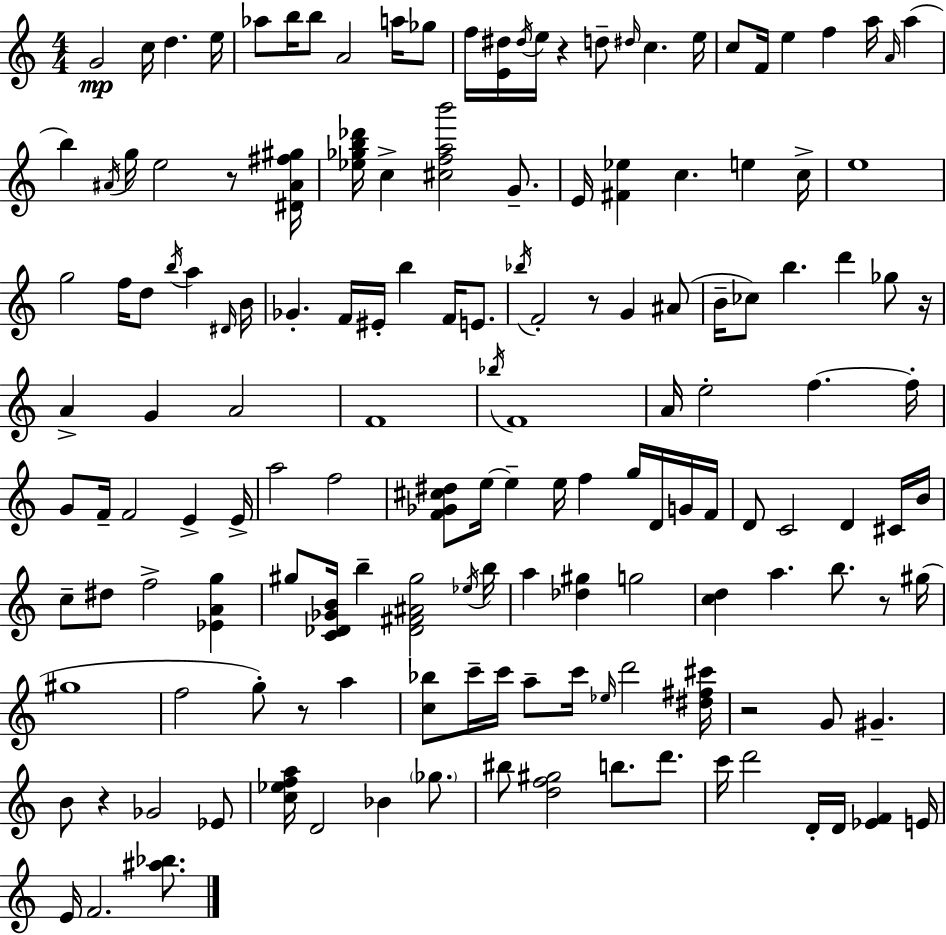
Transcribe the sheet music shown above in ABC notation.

X:1
T:
M:4/4
L:1/8
K:C
!mp!G4 c/2 d3 e/2 | _a b/2 b =A4 =a/2 _g | f/2 [E^d]/2 {/^d/2} e/2 z2 !tenuto!=d {^d/2} c3 e/2 | c F/2 e2 f2 a/2 {A/2} (a2 |
b2) {/^A/2} g/2 e4 z [^D^A^f^g]/2 | [_e_gb_d']/2 !accent!c2 [^cfab']4 !tenuto!=G3/2 | E/2 [^F_e]2 c3 =e2 !accent!c/2 | e8 |
g4 f/2 d {/b/2} a2 {^D/2} B/2 | ._G3 F/2 .^E/2 b2 F/2 =E3/2 | {/_b/2} .F4 z G2 (^A | !tenuto!B/2 _c) b3 d'2 _g z/2 |
!accent!A2 G2 A4 | F8 | {/_b/2} F8 | A/2 .e4 f3- .f/2 |
G !tenuto!F/2 F4 !accent!E2 !accent!E/2 | a4 f4 | [F_G^c^d] e/2- !tenuto!e2 e/2 f2 =g/2 =D/2 =G/2 F/2 | D C4 D2 ^C/2 B/2 |
!tenuto!c ^d !accent!f4 [_EAg]2 | ^g [C_D_GB]/2 !tenuto!b2 [_D^F^A^g]4 {/_e/2} b/2 | a2 [_d^g]2 =g4 | [cd]2 a3 b3/2 z (^g/2 |
^g8 | f4 .g) z a2 | [c_b] !tenuto!c'/2 c'/2 !tenuto!a c'/2 {_e/2} d'4 [^d^f^c']/2 | z4 G !tenuto!^G3 |
B z2 _G4 _E | [c_efa]/2 D4 _B2 _g3/2 | ^b [df^g]4 =b3/2 d'3/2 | c'/2 d'4 .D/2 D/2 [_EF]2 =E/2 |
E/2 F6 [^a_b]3/2 |]